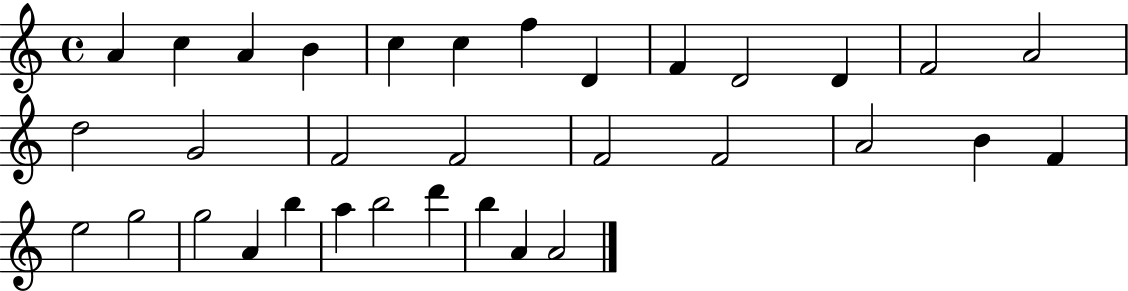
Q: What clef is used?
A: treble